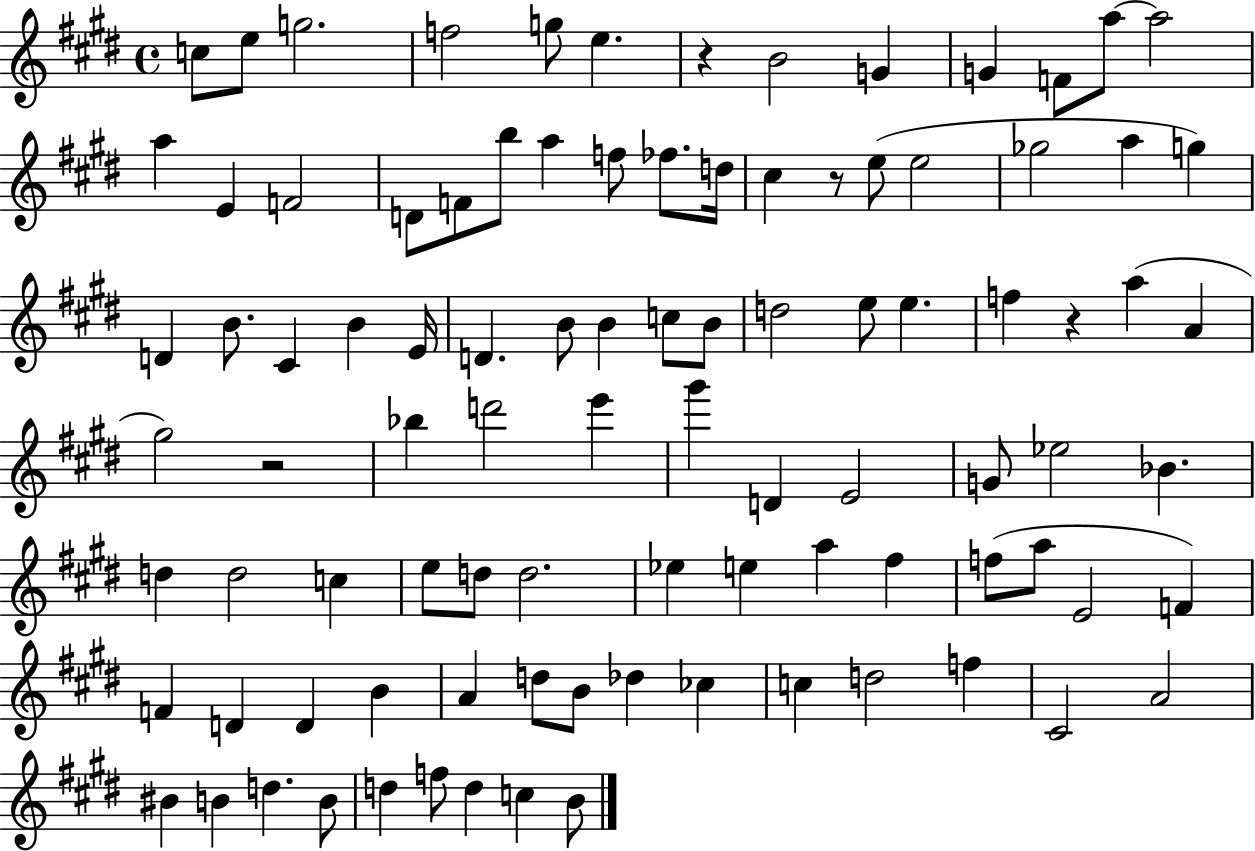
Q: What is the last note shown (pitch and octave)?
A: B4